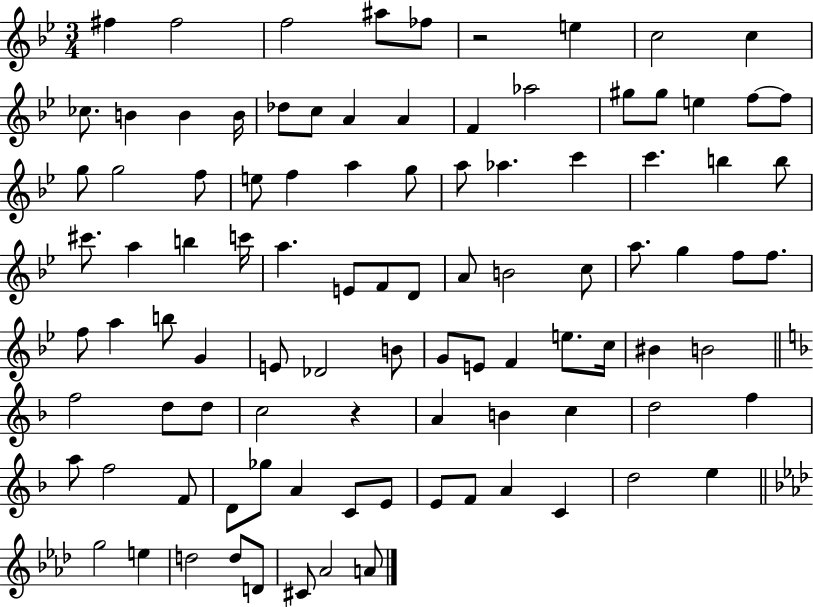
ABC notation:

X:1
T:
M:3/4
L:1/8
K:Bb
^f2 ^f4 | f4 ^a _f | z4 =e2 | c4 c2 |
_c3/2 =B2 =B2 =B/2 | _d c A2 A2 | F2 _a4 | ^g ^g =e2 f- f |
g g4 f | =e f2 a2 g | a _a3 c'2 | c'3 =b2 =b |
^c'3/2 a2 =b2 =c'/2 | a3 =E F D | A =B4 c | a3/2 g2 f f3/2 |
f a2 =b G2 | =E _D4 =B | G =E F2 =e3/2 c/2 | ^B2 =B4 ||
K:F
f4 d d | c4 z2 | A2 =B2 c2 | d4 f2 |
a f4 F | D _g A2 C E | E F A2 C2 | d4 e2 ||
K:Fm
g4 =e2 | =d4 =d =D | ^C A4 =A |]